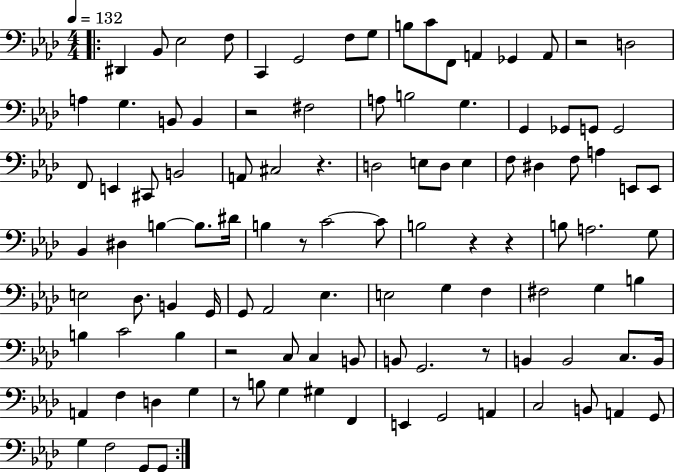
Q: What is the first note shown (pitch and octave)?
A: D#2